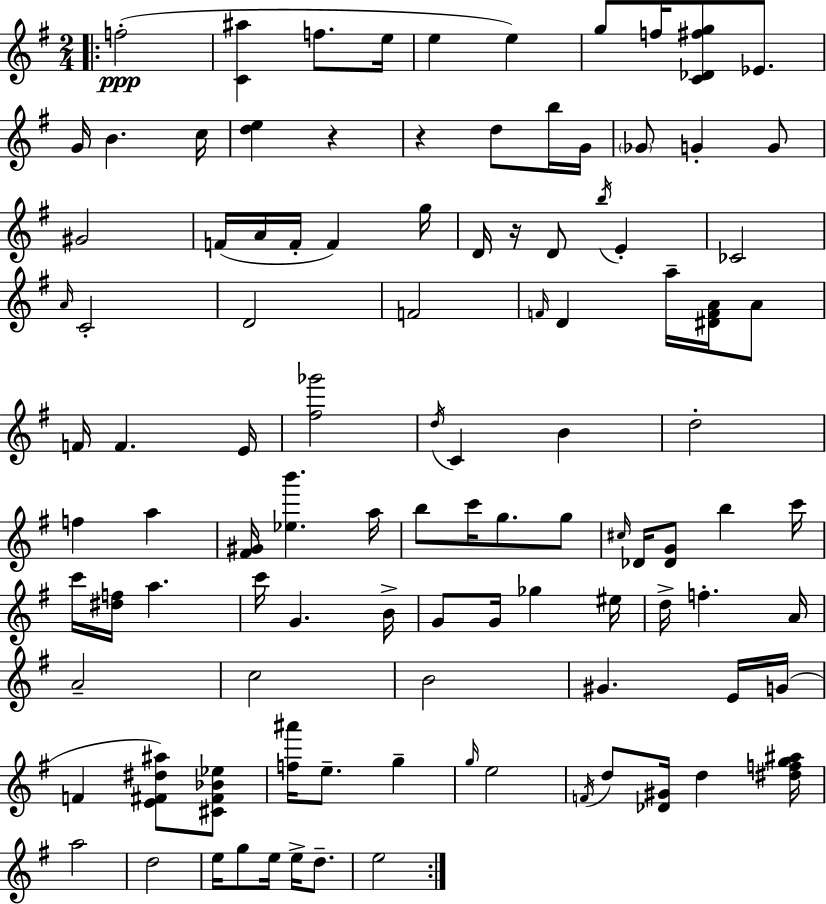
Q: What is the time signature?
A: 2/4